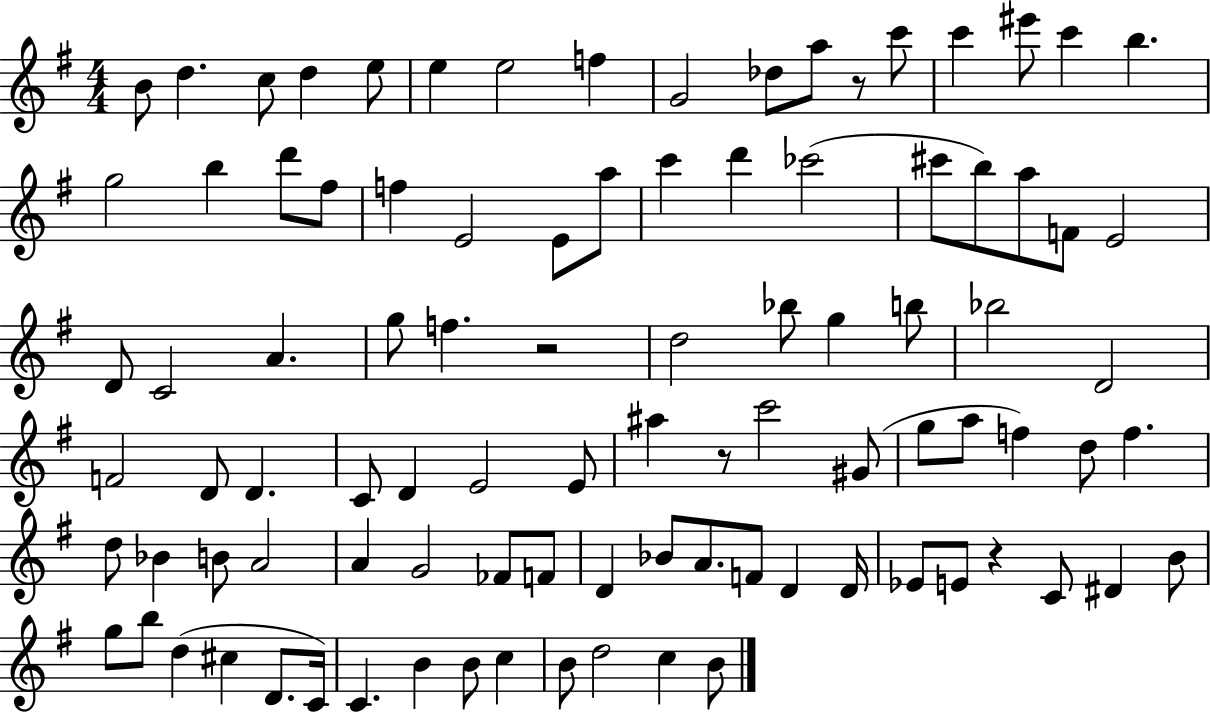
X:1
T:
M:4/4
L:1/8
K:G
B d3 c d2 e | e2 e4 =f2 | G4 _d a z c' | c'2 ^e' c'2 b3 |
g4 b2 d' f | =f2 E4 E a | c'2 d'2 (_c'4 | ^c' b) a =F E4 |
D C4 A3 | g =f3 z4 | d4 _b g2 =b | _b4 D4 |
=F4 D D3 | C D2 E4 E | ^a2 z c'4 (^G | g a =f2) d =f3 |
d _B2 =B A4 | A2 G4 _F =F | D2 _B A3/2 =F D2 D/2 | _E =E z2 C ^D2 B |
g b (d2 ^c2 D3/2 =C/2) | C3 B2 B c2 | B d4 c2 B |]